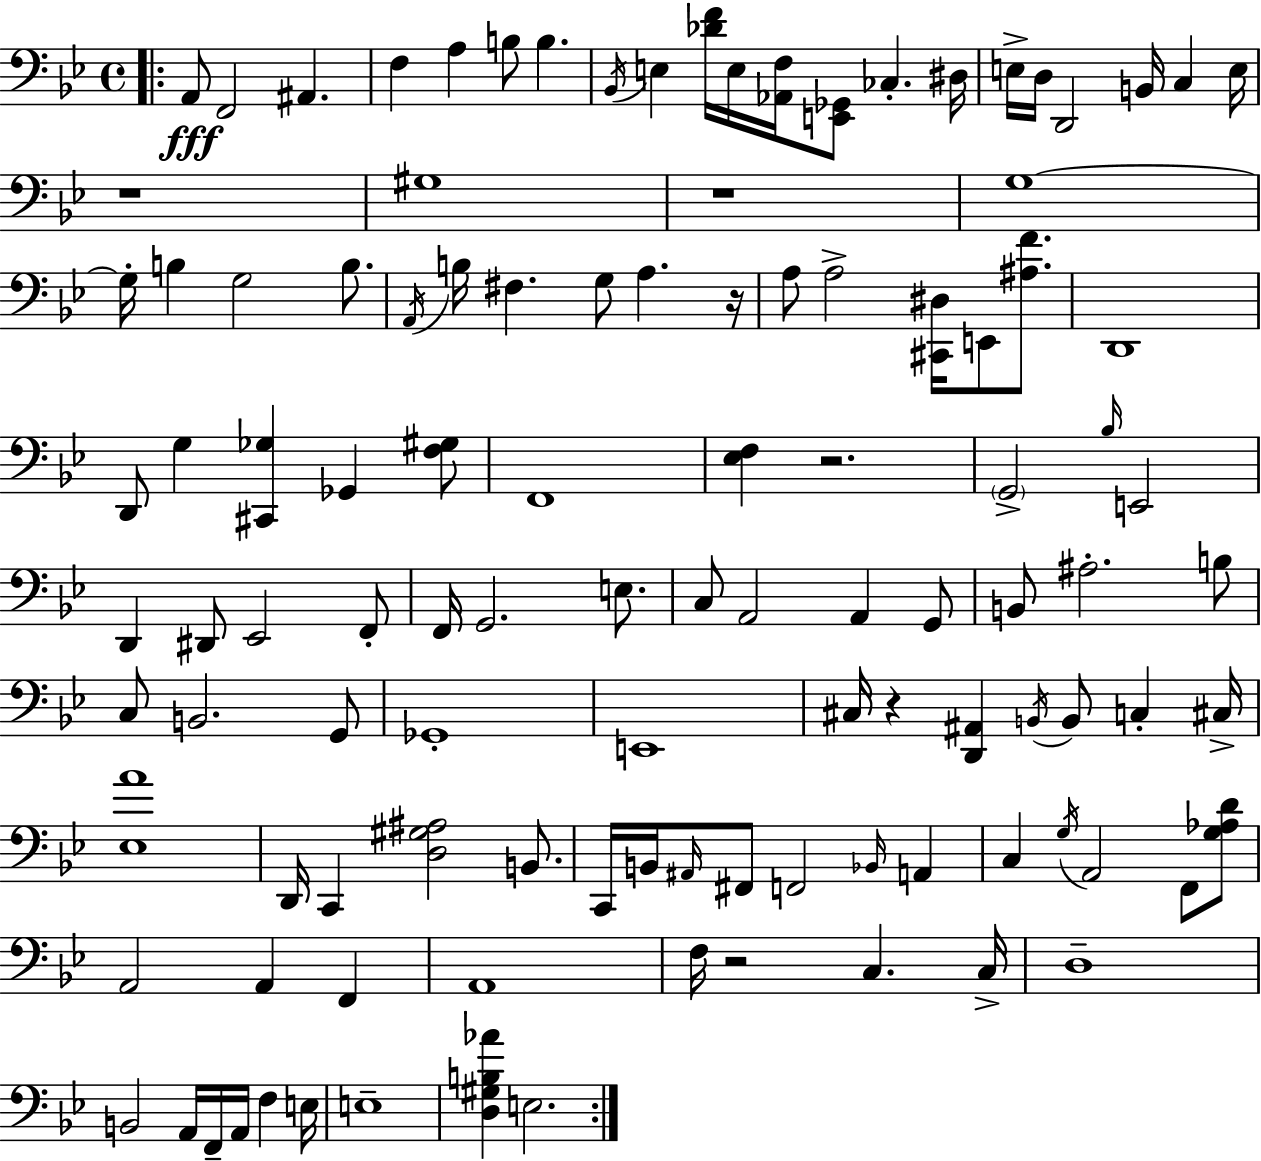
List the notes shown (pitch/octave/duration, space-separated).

A2/e F2/h A#2/q. F3/q A3/q B3/e B3/q. {Bb2/s} E3/q [Db4,F4]/s E3/s [Ab2,F3]/s [E2,Gb2]/e Cb3/q. D#3/s E3/s D3/s D2/h B2/s C3/q E3/s R/w G#3/w R/w G3/w G3/s B3/q G3/h B3/e. {A2/s} B3/s F#3/q. G3/e A3/q. R/s A3/e A3/h [C#2,D#3]/s E2/e [A#3,F4]/e. D2/w D2/e G3/q [C#2,Gb3]/q Gb2/q [F3,G#3]/e F2/w [Eb3,F3]/q R/h. G2/h {Bb3/s} E2/h D2/q D#2/e Eb2/h F2/e F2/s G2/h. E3/e. C3/e A2/h A2/q G2/e B2/e A#3/h. B3/e C3/e B2/h. G2/e Gb2/w E2/w C#3/s R/q [D2,A#2]/q {B2/s} B2/e C3/q C#3/s [Eb3,A4]/w D2/s C2/q [D3,G#3,A#3]/h B2/e. C2/s B2/s {A#2/s} F#2/e F2/h {Bb2/s} A2/q C3/q {G3/s} A2/h F2/e [G3,Ab3,D4]/e A2/h A2/q F2/q A2/w F3/s R/h C3/q. C3/s D3/w B2/h A2/s F2/s A2/s F3/q E3/s E3/w [D3,G#3,B3,Ab4]/q E3/h.